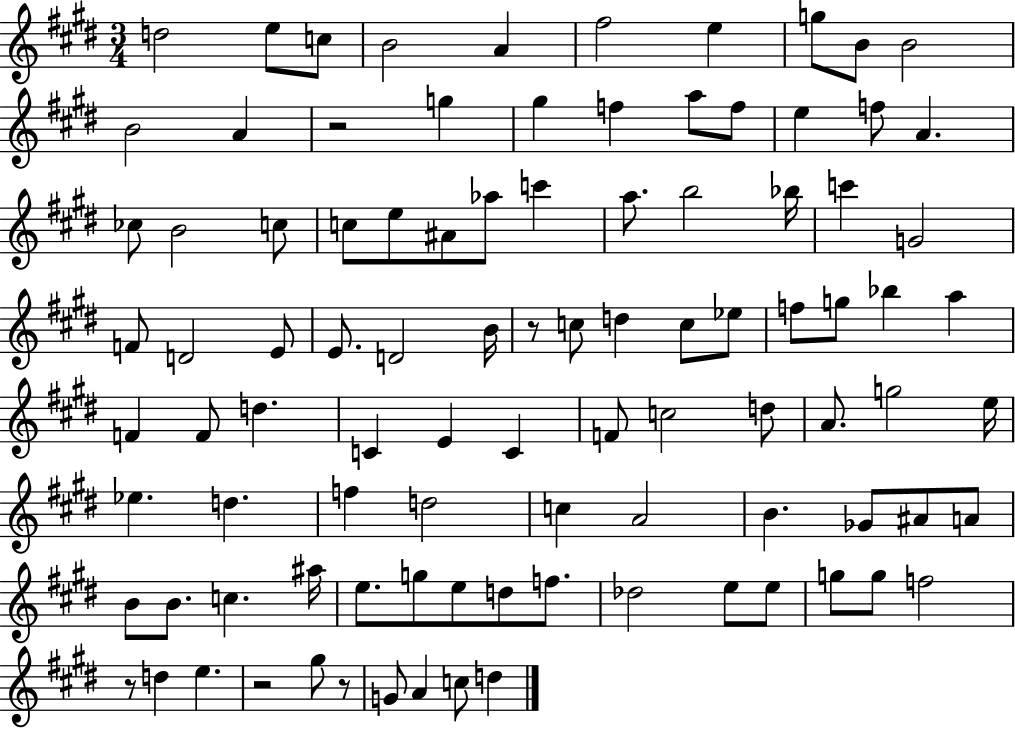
{
  \clef treble
  \numericTimeSignature
  \time 3/4
  \key e \major
  d''2 e''8 c''8 | b'2 a'4 | fis''2 e''4 | g''8 b'8 b'2 | \break b'2 a'4 | r2 g''4 | gis''4 f''4 a''8 f''8 | e''4 f''8 a'4. | \break ces''8 b'2 c''8 | c''8 e''8 ais'8 aes''8 c'''4 | a''8. b''2 bes''16 | c'''4 g'2 | \break f'8 d'2 e'8 | e'8. d'2 b'16 | r8 c''8 d''4 c''8 ees''8 | f''8 g''8 bes''4 a''4 | \break f'4 f'8 d''4. | c'4 e'4 c'4 | f'8 c''2 d''8 | a'8. g''2 e''16 | \break ees''4. d''4. | f''4 d''2 | c''4 a'2 | b'4. ges'8 ais'8 a'8 | \break b'8 b'8. c''4. ais''16 | e''8. g''8 e''8 d''8 f''8. | des''2 e''8 e''8 | g''8 g''8 f''2 | \break r8 d''4 e''4. | r2 gis''8 r8 | g'8 a'4 c''8 d''4 | \bar "|."
}